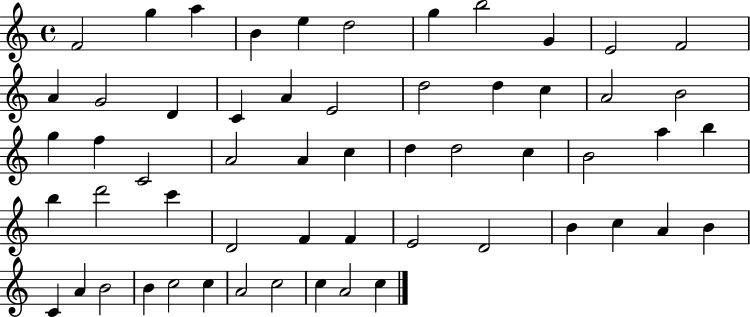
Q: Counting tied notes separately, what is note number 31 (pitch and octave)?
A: C5